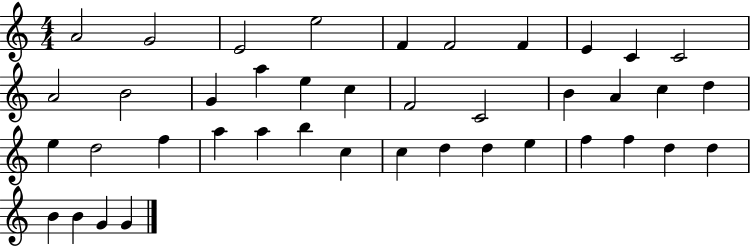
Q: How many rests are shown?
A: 0